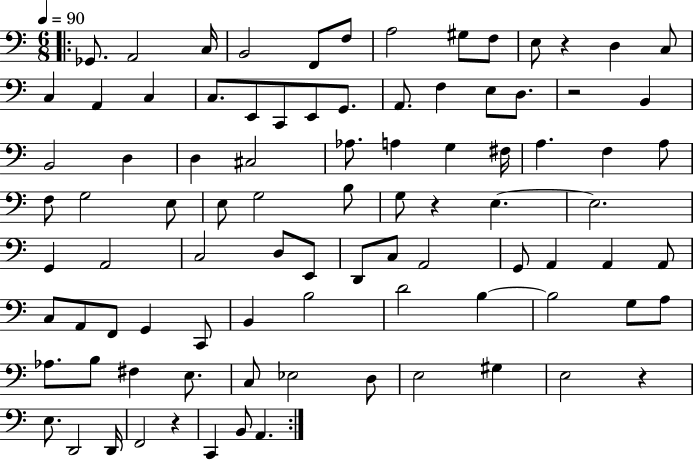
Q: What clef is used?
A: bass